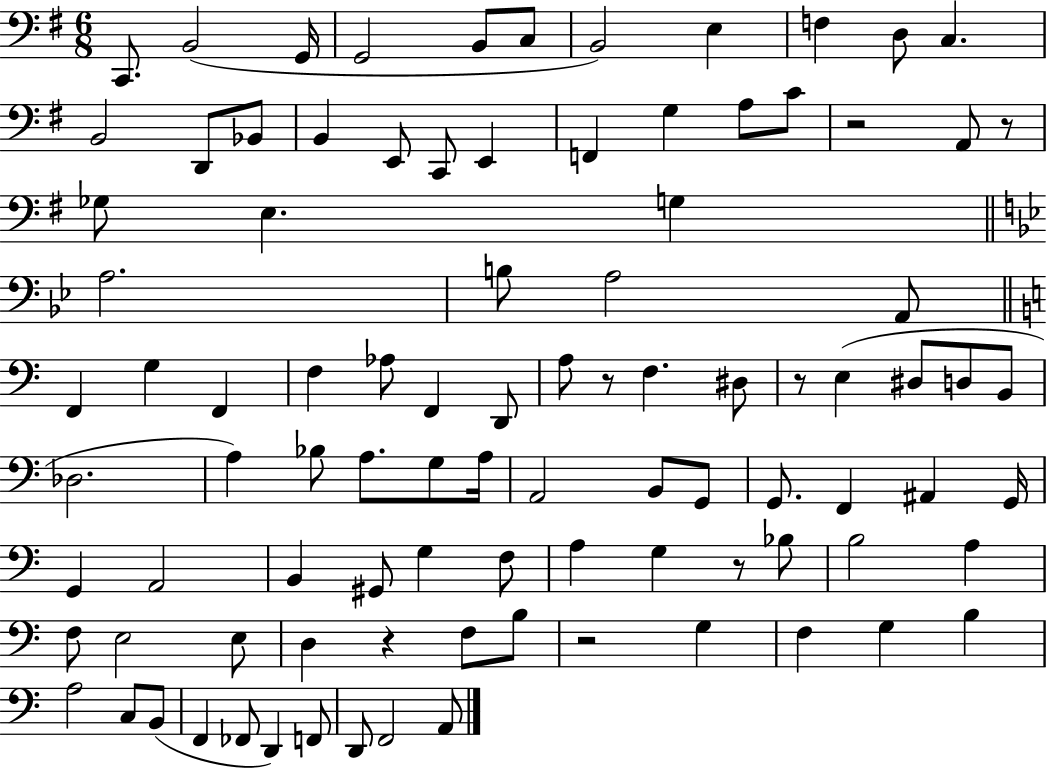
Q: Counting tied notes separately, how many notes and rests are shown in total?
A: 95